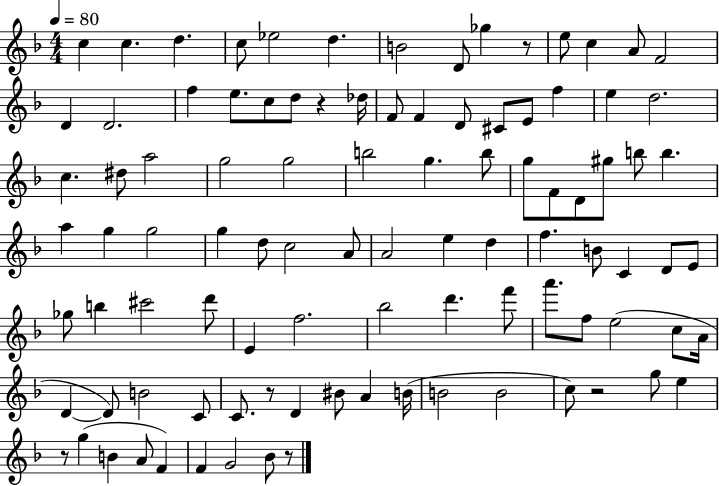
X:1
T:
M:4/4
L:1/8
Q:1/4=80
K:F
c2 c3 d3 | c _e4 d3 | =B4 D _g2 z | e c2 A F4 |
D2 D6 | f2 e3/2 c d z2 _d/2 | F F2 D ^C E f2 | e2 d6 |
c3 ^d a4 | g4 g4 | =b4 g3 =b | g F D ^g =b =b3 |
a2 g2 g4 | g2 d c4 A | A4 e2 d2 | f3 =B C2 D E |
_g =b2 ^c'4 d' | E2 f6 | b4 d'3 f' | a'3/2 f (e4 c A/2 |
D2- D) =B4 C | C3/2 z D2 ^B A2 (=B/2 | =B4 =B4 | c) z4 g e2 |
z (g2 =B2 A F2) | F2 G4 B z |]